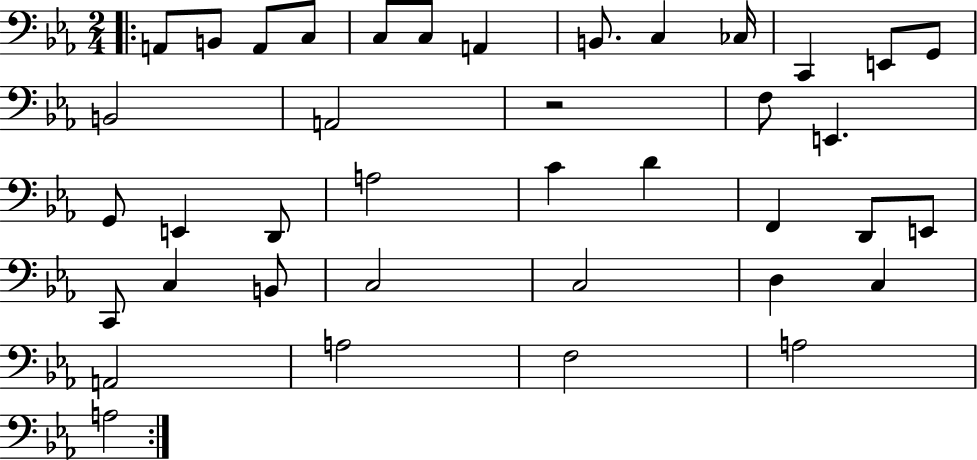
{
  \clef bass
  \numericTimeSignature
  \time 2/4
  \key ees \major
  \repeat volta 2 { \bar ".|:" a,8 b,8 a,8 c8 | c8 c8 a,4 | b,8. c4 ces16 | c,4 e,8 g,8 | \break b,2 | a,2 | r2 | f8 e,4. | \break g,8 e,4 d,8 | a2 | c'4 d'4 | f,4 d,8 e,8 | \break c,8 c4 b,8 | c2 | c2 | d4 c4 | \break a,2 | a2 | f2 | a2 | \break a2 | }
}